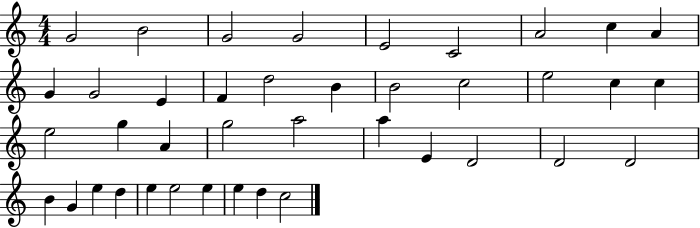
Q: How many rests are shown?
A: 0